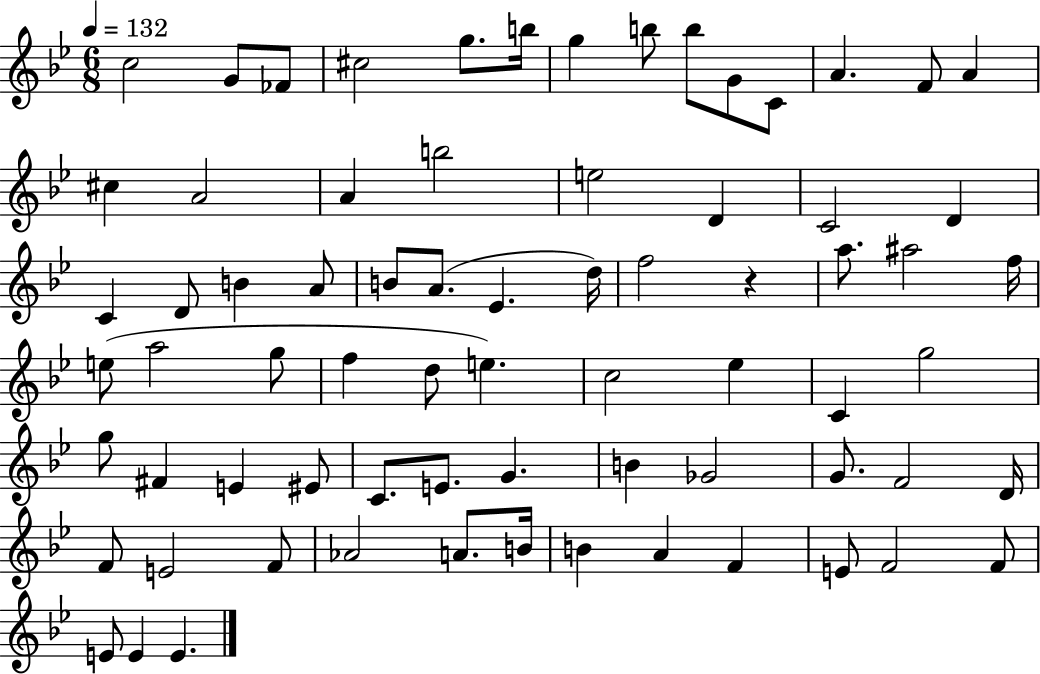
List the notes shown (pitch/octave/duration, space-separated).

C5/h G4/e Fb4/e C#5/h G5/e. B5/s G5/q B5/e B5/e G4/e C4/e A4/q. F4/e A4/q C#5/q A4/h A4/q B5/h E5/h D4/q C4/h D4/q C4/q D4/e B4/q A4/e B4/e A4/e. Eb4/q. D5/s F5/h R/q A5/e. A#5/h F5/s E5/e A5/h G5/e F5/q D5/e E5/q. C5/h Eb5/q C4/q G5/h G5/e F#4/q E4/q E#4/e C4/e. E4/e. G4/q. B4/q Gb4/h G4/e. F4/h D4/s F4/e E4/h F4/e Ab4/h A4/e. B4/s B4/q A4/q F4/q E4/e F4/h F4/e E4/e E4/q E4/q.